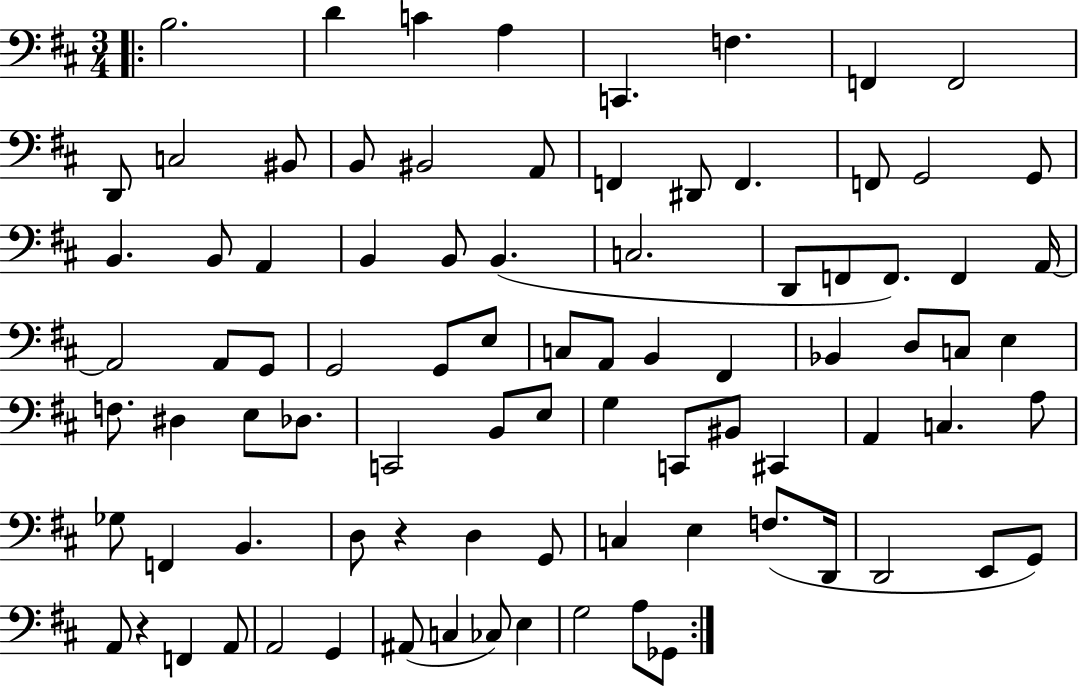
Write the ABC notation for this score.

X:1
T:
M:3/4
L:1/8
K:D clef=bass
|: B,6 | D2 =C2 A,2 | =C,,3 =F,3 | =F,,2 =F,,4 |
D,, =C,4 ^B,, | B,, ^B,,4 A,, | =F,,2 ^D,, =F,,3 | =F,, G,,4 G,, |
B,,3 B,, A,,2 | B,,2 B,, (B,,3 | =C,6 | D,, =F,, =F,,3/2) =F,,2 A,,/2- |
A,,4 A,, G,, | G,,4 G,, E, | =C, A,, B,,2 F,,2 | _B,,2 D, =C, E,2 |
=F,3/2 ^D,2 E, _D,3/2 | =C,,4 B,, E, | G,2 =C,, ^B,, ^C,,2 | A,,2 =C,3 A, |
_G, =F,,2 B,,3 | D, z2 D,2 G,, | =C,2 E,2 (=F,3/2 D,,/2 | D,,4 E,, G,,) |
A,, z2 =F,,2 A,, | A,,4 G,,2 | (^A,, =C,2 _C,) E,2 | G,4 A, _G,, :|